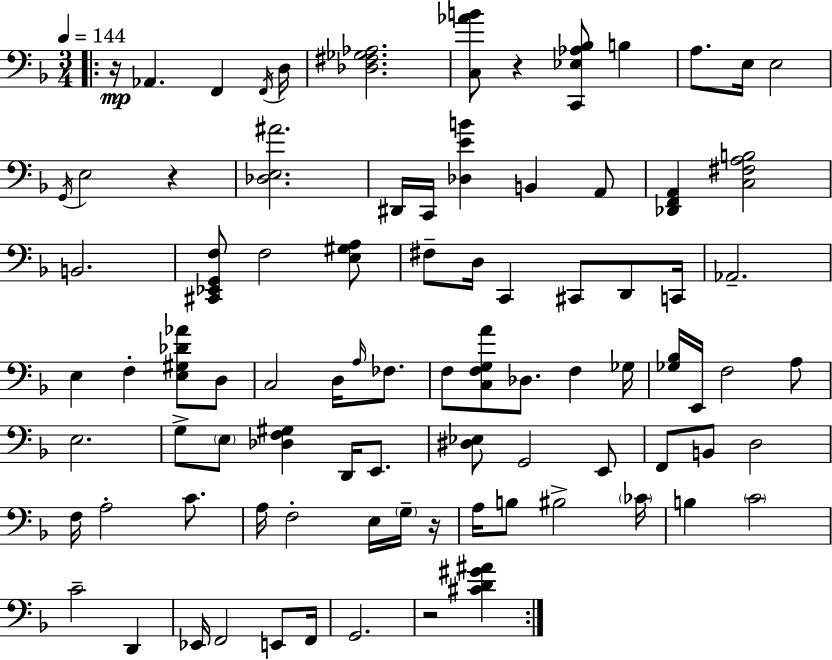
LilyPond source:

{
  \clef bass
  \numericTimeSignature
  \time 3/4
  \key f \major
  \tempo 4 = 144
  \repeat volta 2 { \bar ".|:" r16\mp aes,4. f,4 \acciaccatura { f,16 } d16 | <des fis ges aes>2. | <c aes' b'>8 r4 <c, ees aes bes>8 b4 | a8. e16 e2 | \break \acciaccatura { g,16 } e2 r4 | <des e ais'>2. | dis,16 c,16 <des e' b'>4 b,4 a,8 | <des, f, a,>4 <c fis a b>2 | \break b,2. | <cis, ees, g, f>8 f2 <e gis a>8 | fis8-- d16 c,4 cis,8 d,8 c,16 | aes,2.-- | \break e4 f4-. <e gis des' aes'>8 d8 | c2 d16 \grace { a16 } fes8. | f8 <c f g a'>8 des8. f4 ges16 | <ges bes>16 e,16 f2 a8 | \break e2. | g8-> \parenthesize e8 <des f gis>4 d,16 e,8. | <dis ees>8 g,2 e,8 | f,8 b,8 d2 | \break f16 a2-. c'8. | a16 f2-. e16 \parenthesize g16-- r16 | a16 b8 bis2-> \parenthesize ces'16 | b4 \parenthesize c'2 | \break c'2-- d,4 | ees,16 f,2 e,8 f,16 | g,2. | r2 <cis' d' gis' ais'>4 | \break }
}